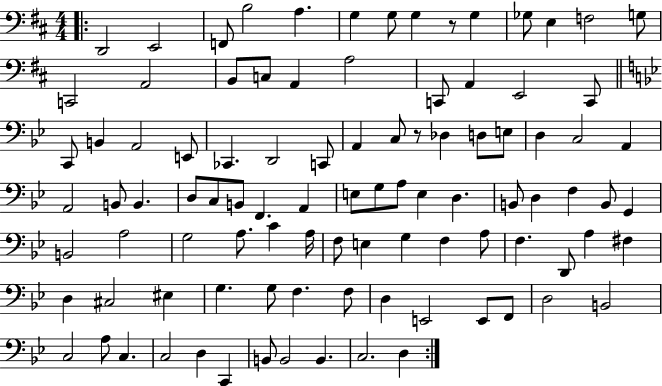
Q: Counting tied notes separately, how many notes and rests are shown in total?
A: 97